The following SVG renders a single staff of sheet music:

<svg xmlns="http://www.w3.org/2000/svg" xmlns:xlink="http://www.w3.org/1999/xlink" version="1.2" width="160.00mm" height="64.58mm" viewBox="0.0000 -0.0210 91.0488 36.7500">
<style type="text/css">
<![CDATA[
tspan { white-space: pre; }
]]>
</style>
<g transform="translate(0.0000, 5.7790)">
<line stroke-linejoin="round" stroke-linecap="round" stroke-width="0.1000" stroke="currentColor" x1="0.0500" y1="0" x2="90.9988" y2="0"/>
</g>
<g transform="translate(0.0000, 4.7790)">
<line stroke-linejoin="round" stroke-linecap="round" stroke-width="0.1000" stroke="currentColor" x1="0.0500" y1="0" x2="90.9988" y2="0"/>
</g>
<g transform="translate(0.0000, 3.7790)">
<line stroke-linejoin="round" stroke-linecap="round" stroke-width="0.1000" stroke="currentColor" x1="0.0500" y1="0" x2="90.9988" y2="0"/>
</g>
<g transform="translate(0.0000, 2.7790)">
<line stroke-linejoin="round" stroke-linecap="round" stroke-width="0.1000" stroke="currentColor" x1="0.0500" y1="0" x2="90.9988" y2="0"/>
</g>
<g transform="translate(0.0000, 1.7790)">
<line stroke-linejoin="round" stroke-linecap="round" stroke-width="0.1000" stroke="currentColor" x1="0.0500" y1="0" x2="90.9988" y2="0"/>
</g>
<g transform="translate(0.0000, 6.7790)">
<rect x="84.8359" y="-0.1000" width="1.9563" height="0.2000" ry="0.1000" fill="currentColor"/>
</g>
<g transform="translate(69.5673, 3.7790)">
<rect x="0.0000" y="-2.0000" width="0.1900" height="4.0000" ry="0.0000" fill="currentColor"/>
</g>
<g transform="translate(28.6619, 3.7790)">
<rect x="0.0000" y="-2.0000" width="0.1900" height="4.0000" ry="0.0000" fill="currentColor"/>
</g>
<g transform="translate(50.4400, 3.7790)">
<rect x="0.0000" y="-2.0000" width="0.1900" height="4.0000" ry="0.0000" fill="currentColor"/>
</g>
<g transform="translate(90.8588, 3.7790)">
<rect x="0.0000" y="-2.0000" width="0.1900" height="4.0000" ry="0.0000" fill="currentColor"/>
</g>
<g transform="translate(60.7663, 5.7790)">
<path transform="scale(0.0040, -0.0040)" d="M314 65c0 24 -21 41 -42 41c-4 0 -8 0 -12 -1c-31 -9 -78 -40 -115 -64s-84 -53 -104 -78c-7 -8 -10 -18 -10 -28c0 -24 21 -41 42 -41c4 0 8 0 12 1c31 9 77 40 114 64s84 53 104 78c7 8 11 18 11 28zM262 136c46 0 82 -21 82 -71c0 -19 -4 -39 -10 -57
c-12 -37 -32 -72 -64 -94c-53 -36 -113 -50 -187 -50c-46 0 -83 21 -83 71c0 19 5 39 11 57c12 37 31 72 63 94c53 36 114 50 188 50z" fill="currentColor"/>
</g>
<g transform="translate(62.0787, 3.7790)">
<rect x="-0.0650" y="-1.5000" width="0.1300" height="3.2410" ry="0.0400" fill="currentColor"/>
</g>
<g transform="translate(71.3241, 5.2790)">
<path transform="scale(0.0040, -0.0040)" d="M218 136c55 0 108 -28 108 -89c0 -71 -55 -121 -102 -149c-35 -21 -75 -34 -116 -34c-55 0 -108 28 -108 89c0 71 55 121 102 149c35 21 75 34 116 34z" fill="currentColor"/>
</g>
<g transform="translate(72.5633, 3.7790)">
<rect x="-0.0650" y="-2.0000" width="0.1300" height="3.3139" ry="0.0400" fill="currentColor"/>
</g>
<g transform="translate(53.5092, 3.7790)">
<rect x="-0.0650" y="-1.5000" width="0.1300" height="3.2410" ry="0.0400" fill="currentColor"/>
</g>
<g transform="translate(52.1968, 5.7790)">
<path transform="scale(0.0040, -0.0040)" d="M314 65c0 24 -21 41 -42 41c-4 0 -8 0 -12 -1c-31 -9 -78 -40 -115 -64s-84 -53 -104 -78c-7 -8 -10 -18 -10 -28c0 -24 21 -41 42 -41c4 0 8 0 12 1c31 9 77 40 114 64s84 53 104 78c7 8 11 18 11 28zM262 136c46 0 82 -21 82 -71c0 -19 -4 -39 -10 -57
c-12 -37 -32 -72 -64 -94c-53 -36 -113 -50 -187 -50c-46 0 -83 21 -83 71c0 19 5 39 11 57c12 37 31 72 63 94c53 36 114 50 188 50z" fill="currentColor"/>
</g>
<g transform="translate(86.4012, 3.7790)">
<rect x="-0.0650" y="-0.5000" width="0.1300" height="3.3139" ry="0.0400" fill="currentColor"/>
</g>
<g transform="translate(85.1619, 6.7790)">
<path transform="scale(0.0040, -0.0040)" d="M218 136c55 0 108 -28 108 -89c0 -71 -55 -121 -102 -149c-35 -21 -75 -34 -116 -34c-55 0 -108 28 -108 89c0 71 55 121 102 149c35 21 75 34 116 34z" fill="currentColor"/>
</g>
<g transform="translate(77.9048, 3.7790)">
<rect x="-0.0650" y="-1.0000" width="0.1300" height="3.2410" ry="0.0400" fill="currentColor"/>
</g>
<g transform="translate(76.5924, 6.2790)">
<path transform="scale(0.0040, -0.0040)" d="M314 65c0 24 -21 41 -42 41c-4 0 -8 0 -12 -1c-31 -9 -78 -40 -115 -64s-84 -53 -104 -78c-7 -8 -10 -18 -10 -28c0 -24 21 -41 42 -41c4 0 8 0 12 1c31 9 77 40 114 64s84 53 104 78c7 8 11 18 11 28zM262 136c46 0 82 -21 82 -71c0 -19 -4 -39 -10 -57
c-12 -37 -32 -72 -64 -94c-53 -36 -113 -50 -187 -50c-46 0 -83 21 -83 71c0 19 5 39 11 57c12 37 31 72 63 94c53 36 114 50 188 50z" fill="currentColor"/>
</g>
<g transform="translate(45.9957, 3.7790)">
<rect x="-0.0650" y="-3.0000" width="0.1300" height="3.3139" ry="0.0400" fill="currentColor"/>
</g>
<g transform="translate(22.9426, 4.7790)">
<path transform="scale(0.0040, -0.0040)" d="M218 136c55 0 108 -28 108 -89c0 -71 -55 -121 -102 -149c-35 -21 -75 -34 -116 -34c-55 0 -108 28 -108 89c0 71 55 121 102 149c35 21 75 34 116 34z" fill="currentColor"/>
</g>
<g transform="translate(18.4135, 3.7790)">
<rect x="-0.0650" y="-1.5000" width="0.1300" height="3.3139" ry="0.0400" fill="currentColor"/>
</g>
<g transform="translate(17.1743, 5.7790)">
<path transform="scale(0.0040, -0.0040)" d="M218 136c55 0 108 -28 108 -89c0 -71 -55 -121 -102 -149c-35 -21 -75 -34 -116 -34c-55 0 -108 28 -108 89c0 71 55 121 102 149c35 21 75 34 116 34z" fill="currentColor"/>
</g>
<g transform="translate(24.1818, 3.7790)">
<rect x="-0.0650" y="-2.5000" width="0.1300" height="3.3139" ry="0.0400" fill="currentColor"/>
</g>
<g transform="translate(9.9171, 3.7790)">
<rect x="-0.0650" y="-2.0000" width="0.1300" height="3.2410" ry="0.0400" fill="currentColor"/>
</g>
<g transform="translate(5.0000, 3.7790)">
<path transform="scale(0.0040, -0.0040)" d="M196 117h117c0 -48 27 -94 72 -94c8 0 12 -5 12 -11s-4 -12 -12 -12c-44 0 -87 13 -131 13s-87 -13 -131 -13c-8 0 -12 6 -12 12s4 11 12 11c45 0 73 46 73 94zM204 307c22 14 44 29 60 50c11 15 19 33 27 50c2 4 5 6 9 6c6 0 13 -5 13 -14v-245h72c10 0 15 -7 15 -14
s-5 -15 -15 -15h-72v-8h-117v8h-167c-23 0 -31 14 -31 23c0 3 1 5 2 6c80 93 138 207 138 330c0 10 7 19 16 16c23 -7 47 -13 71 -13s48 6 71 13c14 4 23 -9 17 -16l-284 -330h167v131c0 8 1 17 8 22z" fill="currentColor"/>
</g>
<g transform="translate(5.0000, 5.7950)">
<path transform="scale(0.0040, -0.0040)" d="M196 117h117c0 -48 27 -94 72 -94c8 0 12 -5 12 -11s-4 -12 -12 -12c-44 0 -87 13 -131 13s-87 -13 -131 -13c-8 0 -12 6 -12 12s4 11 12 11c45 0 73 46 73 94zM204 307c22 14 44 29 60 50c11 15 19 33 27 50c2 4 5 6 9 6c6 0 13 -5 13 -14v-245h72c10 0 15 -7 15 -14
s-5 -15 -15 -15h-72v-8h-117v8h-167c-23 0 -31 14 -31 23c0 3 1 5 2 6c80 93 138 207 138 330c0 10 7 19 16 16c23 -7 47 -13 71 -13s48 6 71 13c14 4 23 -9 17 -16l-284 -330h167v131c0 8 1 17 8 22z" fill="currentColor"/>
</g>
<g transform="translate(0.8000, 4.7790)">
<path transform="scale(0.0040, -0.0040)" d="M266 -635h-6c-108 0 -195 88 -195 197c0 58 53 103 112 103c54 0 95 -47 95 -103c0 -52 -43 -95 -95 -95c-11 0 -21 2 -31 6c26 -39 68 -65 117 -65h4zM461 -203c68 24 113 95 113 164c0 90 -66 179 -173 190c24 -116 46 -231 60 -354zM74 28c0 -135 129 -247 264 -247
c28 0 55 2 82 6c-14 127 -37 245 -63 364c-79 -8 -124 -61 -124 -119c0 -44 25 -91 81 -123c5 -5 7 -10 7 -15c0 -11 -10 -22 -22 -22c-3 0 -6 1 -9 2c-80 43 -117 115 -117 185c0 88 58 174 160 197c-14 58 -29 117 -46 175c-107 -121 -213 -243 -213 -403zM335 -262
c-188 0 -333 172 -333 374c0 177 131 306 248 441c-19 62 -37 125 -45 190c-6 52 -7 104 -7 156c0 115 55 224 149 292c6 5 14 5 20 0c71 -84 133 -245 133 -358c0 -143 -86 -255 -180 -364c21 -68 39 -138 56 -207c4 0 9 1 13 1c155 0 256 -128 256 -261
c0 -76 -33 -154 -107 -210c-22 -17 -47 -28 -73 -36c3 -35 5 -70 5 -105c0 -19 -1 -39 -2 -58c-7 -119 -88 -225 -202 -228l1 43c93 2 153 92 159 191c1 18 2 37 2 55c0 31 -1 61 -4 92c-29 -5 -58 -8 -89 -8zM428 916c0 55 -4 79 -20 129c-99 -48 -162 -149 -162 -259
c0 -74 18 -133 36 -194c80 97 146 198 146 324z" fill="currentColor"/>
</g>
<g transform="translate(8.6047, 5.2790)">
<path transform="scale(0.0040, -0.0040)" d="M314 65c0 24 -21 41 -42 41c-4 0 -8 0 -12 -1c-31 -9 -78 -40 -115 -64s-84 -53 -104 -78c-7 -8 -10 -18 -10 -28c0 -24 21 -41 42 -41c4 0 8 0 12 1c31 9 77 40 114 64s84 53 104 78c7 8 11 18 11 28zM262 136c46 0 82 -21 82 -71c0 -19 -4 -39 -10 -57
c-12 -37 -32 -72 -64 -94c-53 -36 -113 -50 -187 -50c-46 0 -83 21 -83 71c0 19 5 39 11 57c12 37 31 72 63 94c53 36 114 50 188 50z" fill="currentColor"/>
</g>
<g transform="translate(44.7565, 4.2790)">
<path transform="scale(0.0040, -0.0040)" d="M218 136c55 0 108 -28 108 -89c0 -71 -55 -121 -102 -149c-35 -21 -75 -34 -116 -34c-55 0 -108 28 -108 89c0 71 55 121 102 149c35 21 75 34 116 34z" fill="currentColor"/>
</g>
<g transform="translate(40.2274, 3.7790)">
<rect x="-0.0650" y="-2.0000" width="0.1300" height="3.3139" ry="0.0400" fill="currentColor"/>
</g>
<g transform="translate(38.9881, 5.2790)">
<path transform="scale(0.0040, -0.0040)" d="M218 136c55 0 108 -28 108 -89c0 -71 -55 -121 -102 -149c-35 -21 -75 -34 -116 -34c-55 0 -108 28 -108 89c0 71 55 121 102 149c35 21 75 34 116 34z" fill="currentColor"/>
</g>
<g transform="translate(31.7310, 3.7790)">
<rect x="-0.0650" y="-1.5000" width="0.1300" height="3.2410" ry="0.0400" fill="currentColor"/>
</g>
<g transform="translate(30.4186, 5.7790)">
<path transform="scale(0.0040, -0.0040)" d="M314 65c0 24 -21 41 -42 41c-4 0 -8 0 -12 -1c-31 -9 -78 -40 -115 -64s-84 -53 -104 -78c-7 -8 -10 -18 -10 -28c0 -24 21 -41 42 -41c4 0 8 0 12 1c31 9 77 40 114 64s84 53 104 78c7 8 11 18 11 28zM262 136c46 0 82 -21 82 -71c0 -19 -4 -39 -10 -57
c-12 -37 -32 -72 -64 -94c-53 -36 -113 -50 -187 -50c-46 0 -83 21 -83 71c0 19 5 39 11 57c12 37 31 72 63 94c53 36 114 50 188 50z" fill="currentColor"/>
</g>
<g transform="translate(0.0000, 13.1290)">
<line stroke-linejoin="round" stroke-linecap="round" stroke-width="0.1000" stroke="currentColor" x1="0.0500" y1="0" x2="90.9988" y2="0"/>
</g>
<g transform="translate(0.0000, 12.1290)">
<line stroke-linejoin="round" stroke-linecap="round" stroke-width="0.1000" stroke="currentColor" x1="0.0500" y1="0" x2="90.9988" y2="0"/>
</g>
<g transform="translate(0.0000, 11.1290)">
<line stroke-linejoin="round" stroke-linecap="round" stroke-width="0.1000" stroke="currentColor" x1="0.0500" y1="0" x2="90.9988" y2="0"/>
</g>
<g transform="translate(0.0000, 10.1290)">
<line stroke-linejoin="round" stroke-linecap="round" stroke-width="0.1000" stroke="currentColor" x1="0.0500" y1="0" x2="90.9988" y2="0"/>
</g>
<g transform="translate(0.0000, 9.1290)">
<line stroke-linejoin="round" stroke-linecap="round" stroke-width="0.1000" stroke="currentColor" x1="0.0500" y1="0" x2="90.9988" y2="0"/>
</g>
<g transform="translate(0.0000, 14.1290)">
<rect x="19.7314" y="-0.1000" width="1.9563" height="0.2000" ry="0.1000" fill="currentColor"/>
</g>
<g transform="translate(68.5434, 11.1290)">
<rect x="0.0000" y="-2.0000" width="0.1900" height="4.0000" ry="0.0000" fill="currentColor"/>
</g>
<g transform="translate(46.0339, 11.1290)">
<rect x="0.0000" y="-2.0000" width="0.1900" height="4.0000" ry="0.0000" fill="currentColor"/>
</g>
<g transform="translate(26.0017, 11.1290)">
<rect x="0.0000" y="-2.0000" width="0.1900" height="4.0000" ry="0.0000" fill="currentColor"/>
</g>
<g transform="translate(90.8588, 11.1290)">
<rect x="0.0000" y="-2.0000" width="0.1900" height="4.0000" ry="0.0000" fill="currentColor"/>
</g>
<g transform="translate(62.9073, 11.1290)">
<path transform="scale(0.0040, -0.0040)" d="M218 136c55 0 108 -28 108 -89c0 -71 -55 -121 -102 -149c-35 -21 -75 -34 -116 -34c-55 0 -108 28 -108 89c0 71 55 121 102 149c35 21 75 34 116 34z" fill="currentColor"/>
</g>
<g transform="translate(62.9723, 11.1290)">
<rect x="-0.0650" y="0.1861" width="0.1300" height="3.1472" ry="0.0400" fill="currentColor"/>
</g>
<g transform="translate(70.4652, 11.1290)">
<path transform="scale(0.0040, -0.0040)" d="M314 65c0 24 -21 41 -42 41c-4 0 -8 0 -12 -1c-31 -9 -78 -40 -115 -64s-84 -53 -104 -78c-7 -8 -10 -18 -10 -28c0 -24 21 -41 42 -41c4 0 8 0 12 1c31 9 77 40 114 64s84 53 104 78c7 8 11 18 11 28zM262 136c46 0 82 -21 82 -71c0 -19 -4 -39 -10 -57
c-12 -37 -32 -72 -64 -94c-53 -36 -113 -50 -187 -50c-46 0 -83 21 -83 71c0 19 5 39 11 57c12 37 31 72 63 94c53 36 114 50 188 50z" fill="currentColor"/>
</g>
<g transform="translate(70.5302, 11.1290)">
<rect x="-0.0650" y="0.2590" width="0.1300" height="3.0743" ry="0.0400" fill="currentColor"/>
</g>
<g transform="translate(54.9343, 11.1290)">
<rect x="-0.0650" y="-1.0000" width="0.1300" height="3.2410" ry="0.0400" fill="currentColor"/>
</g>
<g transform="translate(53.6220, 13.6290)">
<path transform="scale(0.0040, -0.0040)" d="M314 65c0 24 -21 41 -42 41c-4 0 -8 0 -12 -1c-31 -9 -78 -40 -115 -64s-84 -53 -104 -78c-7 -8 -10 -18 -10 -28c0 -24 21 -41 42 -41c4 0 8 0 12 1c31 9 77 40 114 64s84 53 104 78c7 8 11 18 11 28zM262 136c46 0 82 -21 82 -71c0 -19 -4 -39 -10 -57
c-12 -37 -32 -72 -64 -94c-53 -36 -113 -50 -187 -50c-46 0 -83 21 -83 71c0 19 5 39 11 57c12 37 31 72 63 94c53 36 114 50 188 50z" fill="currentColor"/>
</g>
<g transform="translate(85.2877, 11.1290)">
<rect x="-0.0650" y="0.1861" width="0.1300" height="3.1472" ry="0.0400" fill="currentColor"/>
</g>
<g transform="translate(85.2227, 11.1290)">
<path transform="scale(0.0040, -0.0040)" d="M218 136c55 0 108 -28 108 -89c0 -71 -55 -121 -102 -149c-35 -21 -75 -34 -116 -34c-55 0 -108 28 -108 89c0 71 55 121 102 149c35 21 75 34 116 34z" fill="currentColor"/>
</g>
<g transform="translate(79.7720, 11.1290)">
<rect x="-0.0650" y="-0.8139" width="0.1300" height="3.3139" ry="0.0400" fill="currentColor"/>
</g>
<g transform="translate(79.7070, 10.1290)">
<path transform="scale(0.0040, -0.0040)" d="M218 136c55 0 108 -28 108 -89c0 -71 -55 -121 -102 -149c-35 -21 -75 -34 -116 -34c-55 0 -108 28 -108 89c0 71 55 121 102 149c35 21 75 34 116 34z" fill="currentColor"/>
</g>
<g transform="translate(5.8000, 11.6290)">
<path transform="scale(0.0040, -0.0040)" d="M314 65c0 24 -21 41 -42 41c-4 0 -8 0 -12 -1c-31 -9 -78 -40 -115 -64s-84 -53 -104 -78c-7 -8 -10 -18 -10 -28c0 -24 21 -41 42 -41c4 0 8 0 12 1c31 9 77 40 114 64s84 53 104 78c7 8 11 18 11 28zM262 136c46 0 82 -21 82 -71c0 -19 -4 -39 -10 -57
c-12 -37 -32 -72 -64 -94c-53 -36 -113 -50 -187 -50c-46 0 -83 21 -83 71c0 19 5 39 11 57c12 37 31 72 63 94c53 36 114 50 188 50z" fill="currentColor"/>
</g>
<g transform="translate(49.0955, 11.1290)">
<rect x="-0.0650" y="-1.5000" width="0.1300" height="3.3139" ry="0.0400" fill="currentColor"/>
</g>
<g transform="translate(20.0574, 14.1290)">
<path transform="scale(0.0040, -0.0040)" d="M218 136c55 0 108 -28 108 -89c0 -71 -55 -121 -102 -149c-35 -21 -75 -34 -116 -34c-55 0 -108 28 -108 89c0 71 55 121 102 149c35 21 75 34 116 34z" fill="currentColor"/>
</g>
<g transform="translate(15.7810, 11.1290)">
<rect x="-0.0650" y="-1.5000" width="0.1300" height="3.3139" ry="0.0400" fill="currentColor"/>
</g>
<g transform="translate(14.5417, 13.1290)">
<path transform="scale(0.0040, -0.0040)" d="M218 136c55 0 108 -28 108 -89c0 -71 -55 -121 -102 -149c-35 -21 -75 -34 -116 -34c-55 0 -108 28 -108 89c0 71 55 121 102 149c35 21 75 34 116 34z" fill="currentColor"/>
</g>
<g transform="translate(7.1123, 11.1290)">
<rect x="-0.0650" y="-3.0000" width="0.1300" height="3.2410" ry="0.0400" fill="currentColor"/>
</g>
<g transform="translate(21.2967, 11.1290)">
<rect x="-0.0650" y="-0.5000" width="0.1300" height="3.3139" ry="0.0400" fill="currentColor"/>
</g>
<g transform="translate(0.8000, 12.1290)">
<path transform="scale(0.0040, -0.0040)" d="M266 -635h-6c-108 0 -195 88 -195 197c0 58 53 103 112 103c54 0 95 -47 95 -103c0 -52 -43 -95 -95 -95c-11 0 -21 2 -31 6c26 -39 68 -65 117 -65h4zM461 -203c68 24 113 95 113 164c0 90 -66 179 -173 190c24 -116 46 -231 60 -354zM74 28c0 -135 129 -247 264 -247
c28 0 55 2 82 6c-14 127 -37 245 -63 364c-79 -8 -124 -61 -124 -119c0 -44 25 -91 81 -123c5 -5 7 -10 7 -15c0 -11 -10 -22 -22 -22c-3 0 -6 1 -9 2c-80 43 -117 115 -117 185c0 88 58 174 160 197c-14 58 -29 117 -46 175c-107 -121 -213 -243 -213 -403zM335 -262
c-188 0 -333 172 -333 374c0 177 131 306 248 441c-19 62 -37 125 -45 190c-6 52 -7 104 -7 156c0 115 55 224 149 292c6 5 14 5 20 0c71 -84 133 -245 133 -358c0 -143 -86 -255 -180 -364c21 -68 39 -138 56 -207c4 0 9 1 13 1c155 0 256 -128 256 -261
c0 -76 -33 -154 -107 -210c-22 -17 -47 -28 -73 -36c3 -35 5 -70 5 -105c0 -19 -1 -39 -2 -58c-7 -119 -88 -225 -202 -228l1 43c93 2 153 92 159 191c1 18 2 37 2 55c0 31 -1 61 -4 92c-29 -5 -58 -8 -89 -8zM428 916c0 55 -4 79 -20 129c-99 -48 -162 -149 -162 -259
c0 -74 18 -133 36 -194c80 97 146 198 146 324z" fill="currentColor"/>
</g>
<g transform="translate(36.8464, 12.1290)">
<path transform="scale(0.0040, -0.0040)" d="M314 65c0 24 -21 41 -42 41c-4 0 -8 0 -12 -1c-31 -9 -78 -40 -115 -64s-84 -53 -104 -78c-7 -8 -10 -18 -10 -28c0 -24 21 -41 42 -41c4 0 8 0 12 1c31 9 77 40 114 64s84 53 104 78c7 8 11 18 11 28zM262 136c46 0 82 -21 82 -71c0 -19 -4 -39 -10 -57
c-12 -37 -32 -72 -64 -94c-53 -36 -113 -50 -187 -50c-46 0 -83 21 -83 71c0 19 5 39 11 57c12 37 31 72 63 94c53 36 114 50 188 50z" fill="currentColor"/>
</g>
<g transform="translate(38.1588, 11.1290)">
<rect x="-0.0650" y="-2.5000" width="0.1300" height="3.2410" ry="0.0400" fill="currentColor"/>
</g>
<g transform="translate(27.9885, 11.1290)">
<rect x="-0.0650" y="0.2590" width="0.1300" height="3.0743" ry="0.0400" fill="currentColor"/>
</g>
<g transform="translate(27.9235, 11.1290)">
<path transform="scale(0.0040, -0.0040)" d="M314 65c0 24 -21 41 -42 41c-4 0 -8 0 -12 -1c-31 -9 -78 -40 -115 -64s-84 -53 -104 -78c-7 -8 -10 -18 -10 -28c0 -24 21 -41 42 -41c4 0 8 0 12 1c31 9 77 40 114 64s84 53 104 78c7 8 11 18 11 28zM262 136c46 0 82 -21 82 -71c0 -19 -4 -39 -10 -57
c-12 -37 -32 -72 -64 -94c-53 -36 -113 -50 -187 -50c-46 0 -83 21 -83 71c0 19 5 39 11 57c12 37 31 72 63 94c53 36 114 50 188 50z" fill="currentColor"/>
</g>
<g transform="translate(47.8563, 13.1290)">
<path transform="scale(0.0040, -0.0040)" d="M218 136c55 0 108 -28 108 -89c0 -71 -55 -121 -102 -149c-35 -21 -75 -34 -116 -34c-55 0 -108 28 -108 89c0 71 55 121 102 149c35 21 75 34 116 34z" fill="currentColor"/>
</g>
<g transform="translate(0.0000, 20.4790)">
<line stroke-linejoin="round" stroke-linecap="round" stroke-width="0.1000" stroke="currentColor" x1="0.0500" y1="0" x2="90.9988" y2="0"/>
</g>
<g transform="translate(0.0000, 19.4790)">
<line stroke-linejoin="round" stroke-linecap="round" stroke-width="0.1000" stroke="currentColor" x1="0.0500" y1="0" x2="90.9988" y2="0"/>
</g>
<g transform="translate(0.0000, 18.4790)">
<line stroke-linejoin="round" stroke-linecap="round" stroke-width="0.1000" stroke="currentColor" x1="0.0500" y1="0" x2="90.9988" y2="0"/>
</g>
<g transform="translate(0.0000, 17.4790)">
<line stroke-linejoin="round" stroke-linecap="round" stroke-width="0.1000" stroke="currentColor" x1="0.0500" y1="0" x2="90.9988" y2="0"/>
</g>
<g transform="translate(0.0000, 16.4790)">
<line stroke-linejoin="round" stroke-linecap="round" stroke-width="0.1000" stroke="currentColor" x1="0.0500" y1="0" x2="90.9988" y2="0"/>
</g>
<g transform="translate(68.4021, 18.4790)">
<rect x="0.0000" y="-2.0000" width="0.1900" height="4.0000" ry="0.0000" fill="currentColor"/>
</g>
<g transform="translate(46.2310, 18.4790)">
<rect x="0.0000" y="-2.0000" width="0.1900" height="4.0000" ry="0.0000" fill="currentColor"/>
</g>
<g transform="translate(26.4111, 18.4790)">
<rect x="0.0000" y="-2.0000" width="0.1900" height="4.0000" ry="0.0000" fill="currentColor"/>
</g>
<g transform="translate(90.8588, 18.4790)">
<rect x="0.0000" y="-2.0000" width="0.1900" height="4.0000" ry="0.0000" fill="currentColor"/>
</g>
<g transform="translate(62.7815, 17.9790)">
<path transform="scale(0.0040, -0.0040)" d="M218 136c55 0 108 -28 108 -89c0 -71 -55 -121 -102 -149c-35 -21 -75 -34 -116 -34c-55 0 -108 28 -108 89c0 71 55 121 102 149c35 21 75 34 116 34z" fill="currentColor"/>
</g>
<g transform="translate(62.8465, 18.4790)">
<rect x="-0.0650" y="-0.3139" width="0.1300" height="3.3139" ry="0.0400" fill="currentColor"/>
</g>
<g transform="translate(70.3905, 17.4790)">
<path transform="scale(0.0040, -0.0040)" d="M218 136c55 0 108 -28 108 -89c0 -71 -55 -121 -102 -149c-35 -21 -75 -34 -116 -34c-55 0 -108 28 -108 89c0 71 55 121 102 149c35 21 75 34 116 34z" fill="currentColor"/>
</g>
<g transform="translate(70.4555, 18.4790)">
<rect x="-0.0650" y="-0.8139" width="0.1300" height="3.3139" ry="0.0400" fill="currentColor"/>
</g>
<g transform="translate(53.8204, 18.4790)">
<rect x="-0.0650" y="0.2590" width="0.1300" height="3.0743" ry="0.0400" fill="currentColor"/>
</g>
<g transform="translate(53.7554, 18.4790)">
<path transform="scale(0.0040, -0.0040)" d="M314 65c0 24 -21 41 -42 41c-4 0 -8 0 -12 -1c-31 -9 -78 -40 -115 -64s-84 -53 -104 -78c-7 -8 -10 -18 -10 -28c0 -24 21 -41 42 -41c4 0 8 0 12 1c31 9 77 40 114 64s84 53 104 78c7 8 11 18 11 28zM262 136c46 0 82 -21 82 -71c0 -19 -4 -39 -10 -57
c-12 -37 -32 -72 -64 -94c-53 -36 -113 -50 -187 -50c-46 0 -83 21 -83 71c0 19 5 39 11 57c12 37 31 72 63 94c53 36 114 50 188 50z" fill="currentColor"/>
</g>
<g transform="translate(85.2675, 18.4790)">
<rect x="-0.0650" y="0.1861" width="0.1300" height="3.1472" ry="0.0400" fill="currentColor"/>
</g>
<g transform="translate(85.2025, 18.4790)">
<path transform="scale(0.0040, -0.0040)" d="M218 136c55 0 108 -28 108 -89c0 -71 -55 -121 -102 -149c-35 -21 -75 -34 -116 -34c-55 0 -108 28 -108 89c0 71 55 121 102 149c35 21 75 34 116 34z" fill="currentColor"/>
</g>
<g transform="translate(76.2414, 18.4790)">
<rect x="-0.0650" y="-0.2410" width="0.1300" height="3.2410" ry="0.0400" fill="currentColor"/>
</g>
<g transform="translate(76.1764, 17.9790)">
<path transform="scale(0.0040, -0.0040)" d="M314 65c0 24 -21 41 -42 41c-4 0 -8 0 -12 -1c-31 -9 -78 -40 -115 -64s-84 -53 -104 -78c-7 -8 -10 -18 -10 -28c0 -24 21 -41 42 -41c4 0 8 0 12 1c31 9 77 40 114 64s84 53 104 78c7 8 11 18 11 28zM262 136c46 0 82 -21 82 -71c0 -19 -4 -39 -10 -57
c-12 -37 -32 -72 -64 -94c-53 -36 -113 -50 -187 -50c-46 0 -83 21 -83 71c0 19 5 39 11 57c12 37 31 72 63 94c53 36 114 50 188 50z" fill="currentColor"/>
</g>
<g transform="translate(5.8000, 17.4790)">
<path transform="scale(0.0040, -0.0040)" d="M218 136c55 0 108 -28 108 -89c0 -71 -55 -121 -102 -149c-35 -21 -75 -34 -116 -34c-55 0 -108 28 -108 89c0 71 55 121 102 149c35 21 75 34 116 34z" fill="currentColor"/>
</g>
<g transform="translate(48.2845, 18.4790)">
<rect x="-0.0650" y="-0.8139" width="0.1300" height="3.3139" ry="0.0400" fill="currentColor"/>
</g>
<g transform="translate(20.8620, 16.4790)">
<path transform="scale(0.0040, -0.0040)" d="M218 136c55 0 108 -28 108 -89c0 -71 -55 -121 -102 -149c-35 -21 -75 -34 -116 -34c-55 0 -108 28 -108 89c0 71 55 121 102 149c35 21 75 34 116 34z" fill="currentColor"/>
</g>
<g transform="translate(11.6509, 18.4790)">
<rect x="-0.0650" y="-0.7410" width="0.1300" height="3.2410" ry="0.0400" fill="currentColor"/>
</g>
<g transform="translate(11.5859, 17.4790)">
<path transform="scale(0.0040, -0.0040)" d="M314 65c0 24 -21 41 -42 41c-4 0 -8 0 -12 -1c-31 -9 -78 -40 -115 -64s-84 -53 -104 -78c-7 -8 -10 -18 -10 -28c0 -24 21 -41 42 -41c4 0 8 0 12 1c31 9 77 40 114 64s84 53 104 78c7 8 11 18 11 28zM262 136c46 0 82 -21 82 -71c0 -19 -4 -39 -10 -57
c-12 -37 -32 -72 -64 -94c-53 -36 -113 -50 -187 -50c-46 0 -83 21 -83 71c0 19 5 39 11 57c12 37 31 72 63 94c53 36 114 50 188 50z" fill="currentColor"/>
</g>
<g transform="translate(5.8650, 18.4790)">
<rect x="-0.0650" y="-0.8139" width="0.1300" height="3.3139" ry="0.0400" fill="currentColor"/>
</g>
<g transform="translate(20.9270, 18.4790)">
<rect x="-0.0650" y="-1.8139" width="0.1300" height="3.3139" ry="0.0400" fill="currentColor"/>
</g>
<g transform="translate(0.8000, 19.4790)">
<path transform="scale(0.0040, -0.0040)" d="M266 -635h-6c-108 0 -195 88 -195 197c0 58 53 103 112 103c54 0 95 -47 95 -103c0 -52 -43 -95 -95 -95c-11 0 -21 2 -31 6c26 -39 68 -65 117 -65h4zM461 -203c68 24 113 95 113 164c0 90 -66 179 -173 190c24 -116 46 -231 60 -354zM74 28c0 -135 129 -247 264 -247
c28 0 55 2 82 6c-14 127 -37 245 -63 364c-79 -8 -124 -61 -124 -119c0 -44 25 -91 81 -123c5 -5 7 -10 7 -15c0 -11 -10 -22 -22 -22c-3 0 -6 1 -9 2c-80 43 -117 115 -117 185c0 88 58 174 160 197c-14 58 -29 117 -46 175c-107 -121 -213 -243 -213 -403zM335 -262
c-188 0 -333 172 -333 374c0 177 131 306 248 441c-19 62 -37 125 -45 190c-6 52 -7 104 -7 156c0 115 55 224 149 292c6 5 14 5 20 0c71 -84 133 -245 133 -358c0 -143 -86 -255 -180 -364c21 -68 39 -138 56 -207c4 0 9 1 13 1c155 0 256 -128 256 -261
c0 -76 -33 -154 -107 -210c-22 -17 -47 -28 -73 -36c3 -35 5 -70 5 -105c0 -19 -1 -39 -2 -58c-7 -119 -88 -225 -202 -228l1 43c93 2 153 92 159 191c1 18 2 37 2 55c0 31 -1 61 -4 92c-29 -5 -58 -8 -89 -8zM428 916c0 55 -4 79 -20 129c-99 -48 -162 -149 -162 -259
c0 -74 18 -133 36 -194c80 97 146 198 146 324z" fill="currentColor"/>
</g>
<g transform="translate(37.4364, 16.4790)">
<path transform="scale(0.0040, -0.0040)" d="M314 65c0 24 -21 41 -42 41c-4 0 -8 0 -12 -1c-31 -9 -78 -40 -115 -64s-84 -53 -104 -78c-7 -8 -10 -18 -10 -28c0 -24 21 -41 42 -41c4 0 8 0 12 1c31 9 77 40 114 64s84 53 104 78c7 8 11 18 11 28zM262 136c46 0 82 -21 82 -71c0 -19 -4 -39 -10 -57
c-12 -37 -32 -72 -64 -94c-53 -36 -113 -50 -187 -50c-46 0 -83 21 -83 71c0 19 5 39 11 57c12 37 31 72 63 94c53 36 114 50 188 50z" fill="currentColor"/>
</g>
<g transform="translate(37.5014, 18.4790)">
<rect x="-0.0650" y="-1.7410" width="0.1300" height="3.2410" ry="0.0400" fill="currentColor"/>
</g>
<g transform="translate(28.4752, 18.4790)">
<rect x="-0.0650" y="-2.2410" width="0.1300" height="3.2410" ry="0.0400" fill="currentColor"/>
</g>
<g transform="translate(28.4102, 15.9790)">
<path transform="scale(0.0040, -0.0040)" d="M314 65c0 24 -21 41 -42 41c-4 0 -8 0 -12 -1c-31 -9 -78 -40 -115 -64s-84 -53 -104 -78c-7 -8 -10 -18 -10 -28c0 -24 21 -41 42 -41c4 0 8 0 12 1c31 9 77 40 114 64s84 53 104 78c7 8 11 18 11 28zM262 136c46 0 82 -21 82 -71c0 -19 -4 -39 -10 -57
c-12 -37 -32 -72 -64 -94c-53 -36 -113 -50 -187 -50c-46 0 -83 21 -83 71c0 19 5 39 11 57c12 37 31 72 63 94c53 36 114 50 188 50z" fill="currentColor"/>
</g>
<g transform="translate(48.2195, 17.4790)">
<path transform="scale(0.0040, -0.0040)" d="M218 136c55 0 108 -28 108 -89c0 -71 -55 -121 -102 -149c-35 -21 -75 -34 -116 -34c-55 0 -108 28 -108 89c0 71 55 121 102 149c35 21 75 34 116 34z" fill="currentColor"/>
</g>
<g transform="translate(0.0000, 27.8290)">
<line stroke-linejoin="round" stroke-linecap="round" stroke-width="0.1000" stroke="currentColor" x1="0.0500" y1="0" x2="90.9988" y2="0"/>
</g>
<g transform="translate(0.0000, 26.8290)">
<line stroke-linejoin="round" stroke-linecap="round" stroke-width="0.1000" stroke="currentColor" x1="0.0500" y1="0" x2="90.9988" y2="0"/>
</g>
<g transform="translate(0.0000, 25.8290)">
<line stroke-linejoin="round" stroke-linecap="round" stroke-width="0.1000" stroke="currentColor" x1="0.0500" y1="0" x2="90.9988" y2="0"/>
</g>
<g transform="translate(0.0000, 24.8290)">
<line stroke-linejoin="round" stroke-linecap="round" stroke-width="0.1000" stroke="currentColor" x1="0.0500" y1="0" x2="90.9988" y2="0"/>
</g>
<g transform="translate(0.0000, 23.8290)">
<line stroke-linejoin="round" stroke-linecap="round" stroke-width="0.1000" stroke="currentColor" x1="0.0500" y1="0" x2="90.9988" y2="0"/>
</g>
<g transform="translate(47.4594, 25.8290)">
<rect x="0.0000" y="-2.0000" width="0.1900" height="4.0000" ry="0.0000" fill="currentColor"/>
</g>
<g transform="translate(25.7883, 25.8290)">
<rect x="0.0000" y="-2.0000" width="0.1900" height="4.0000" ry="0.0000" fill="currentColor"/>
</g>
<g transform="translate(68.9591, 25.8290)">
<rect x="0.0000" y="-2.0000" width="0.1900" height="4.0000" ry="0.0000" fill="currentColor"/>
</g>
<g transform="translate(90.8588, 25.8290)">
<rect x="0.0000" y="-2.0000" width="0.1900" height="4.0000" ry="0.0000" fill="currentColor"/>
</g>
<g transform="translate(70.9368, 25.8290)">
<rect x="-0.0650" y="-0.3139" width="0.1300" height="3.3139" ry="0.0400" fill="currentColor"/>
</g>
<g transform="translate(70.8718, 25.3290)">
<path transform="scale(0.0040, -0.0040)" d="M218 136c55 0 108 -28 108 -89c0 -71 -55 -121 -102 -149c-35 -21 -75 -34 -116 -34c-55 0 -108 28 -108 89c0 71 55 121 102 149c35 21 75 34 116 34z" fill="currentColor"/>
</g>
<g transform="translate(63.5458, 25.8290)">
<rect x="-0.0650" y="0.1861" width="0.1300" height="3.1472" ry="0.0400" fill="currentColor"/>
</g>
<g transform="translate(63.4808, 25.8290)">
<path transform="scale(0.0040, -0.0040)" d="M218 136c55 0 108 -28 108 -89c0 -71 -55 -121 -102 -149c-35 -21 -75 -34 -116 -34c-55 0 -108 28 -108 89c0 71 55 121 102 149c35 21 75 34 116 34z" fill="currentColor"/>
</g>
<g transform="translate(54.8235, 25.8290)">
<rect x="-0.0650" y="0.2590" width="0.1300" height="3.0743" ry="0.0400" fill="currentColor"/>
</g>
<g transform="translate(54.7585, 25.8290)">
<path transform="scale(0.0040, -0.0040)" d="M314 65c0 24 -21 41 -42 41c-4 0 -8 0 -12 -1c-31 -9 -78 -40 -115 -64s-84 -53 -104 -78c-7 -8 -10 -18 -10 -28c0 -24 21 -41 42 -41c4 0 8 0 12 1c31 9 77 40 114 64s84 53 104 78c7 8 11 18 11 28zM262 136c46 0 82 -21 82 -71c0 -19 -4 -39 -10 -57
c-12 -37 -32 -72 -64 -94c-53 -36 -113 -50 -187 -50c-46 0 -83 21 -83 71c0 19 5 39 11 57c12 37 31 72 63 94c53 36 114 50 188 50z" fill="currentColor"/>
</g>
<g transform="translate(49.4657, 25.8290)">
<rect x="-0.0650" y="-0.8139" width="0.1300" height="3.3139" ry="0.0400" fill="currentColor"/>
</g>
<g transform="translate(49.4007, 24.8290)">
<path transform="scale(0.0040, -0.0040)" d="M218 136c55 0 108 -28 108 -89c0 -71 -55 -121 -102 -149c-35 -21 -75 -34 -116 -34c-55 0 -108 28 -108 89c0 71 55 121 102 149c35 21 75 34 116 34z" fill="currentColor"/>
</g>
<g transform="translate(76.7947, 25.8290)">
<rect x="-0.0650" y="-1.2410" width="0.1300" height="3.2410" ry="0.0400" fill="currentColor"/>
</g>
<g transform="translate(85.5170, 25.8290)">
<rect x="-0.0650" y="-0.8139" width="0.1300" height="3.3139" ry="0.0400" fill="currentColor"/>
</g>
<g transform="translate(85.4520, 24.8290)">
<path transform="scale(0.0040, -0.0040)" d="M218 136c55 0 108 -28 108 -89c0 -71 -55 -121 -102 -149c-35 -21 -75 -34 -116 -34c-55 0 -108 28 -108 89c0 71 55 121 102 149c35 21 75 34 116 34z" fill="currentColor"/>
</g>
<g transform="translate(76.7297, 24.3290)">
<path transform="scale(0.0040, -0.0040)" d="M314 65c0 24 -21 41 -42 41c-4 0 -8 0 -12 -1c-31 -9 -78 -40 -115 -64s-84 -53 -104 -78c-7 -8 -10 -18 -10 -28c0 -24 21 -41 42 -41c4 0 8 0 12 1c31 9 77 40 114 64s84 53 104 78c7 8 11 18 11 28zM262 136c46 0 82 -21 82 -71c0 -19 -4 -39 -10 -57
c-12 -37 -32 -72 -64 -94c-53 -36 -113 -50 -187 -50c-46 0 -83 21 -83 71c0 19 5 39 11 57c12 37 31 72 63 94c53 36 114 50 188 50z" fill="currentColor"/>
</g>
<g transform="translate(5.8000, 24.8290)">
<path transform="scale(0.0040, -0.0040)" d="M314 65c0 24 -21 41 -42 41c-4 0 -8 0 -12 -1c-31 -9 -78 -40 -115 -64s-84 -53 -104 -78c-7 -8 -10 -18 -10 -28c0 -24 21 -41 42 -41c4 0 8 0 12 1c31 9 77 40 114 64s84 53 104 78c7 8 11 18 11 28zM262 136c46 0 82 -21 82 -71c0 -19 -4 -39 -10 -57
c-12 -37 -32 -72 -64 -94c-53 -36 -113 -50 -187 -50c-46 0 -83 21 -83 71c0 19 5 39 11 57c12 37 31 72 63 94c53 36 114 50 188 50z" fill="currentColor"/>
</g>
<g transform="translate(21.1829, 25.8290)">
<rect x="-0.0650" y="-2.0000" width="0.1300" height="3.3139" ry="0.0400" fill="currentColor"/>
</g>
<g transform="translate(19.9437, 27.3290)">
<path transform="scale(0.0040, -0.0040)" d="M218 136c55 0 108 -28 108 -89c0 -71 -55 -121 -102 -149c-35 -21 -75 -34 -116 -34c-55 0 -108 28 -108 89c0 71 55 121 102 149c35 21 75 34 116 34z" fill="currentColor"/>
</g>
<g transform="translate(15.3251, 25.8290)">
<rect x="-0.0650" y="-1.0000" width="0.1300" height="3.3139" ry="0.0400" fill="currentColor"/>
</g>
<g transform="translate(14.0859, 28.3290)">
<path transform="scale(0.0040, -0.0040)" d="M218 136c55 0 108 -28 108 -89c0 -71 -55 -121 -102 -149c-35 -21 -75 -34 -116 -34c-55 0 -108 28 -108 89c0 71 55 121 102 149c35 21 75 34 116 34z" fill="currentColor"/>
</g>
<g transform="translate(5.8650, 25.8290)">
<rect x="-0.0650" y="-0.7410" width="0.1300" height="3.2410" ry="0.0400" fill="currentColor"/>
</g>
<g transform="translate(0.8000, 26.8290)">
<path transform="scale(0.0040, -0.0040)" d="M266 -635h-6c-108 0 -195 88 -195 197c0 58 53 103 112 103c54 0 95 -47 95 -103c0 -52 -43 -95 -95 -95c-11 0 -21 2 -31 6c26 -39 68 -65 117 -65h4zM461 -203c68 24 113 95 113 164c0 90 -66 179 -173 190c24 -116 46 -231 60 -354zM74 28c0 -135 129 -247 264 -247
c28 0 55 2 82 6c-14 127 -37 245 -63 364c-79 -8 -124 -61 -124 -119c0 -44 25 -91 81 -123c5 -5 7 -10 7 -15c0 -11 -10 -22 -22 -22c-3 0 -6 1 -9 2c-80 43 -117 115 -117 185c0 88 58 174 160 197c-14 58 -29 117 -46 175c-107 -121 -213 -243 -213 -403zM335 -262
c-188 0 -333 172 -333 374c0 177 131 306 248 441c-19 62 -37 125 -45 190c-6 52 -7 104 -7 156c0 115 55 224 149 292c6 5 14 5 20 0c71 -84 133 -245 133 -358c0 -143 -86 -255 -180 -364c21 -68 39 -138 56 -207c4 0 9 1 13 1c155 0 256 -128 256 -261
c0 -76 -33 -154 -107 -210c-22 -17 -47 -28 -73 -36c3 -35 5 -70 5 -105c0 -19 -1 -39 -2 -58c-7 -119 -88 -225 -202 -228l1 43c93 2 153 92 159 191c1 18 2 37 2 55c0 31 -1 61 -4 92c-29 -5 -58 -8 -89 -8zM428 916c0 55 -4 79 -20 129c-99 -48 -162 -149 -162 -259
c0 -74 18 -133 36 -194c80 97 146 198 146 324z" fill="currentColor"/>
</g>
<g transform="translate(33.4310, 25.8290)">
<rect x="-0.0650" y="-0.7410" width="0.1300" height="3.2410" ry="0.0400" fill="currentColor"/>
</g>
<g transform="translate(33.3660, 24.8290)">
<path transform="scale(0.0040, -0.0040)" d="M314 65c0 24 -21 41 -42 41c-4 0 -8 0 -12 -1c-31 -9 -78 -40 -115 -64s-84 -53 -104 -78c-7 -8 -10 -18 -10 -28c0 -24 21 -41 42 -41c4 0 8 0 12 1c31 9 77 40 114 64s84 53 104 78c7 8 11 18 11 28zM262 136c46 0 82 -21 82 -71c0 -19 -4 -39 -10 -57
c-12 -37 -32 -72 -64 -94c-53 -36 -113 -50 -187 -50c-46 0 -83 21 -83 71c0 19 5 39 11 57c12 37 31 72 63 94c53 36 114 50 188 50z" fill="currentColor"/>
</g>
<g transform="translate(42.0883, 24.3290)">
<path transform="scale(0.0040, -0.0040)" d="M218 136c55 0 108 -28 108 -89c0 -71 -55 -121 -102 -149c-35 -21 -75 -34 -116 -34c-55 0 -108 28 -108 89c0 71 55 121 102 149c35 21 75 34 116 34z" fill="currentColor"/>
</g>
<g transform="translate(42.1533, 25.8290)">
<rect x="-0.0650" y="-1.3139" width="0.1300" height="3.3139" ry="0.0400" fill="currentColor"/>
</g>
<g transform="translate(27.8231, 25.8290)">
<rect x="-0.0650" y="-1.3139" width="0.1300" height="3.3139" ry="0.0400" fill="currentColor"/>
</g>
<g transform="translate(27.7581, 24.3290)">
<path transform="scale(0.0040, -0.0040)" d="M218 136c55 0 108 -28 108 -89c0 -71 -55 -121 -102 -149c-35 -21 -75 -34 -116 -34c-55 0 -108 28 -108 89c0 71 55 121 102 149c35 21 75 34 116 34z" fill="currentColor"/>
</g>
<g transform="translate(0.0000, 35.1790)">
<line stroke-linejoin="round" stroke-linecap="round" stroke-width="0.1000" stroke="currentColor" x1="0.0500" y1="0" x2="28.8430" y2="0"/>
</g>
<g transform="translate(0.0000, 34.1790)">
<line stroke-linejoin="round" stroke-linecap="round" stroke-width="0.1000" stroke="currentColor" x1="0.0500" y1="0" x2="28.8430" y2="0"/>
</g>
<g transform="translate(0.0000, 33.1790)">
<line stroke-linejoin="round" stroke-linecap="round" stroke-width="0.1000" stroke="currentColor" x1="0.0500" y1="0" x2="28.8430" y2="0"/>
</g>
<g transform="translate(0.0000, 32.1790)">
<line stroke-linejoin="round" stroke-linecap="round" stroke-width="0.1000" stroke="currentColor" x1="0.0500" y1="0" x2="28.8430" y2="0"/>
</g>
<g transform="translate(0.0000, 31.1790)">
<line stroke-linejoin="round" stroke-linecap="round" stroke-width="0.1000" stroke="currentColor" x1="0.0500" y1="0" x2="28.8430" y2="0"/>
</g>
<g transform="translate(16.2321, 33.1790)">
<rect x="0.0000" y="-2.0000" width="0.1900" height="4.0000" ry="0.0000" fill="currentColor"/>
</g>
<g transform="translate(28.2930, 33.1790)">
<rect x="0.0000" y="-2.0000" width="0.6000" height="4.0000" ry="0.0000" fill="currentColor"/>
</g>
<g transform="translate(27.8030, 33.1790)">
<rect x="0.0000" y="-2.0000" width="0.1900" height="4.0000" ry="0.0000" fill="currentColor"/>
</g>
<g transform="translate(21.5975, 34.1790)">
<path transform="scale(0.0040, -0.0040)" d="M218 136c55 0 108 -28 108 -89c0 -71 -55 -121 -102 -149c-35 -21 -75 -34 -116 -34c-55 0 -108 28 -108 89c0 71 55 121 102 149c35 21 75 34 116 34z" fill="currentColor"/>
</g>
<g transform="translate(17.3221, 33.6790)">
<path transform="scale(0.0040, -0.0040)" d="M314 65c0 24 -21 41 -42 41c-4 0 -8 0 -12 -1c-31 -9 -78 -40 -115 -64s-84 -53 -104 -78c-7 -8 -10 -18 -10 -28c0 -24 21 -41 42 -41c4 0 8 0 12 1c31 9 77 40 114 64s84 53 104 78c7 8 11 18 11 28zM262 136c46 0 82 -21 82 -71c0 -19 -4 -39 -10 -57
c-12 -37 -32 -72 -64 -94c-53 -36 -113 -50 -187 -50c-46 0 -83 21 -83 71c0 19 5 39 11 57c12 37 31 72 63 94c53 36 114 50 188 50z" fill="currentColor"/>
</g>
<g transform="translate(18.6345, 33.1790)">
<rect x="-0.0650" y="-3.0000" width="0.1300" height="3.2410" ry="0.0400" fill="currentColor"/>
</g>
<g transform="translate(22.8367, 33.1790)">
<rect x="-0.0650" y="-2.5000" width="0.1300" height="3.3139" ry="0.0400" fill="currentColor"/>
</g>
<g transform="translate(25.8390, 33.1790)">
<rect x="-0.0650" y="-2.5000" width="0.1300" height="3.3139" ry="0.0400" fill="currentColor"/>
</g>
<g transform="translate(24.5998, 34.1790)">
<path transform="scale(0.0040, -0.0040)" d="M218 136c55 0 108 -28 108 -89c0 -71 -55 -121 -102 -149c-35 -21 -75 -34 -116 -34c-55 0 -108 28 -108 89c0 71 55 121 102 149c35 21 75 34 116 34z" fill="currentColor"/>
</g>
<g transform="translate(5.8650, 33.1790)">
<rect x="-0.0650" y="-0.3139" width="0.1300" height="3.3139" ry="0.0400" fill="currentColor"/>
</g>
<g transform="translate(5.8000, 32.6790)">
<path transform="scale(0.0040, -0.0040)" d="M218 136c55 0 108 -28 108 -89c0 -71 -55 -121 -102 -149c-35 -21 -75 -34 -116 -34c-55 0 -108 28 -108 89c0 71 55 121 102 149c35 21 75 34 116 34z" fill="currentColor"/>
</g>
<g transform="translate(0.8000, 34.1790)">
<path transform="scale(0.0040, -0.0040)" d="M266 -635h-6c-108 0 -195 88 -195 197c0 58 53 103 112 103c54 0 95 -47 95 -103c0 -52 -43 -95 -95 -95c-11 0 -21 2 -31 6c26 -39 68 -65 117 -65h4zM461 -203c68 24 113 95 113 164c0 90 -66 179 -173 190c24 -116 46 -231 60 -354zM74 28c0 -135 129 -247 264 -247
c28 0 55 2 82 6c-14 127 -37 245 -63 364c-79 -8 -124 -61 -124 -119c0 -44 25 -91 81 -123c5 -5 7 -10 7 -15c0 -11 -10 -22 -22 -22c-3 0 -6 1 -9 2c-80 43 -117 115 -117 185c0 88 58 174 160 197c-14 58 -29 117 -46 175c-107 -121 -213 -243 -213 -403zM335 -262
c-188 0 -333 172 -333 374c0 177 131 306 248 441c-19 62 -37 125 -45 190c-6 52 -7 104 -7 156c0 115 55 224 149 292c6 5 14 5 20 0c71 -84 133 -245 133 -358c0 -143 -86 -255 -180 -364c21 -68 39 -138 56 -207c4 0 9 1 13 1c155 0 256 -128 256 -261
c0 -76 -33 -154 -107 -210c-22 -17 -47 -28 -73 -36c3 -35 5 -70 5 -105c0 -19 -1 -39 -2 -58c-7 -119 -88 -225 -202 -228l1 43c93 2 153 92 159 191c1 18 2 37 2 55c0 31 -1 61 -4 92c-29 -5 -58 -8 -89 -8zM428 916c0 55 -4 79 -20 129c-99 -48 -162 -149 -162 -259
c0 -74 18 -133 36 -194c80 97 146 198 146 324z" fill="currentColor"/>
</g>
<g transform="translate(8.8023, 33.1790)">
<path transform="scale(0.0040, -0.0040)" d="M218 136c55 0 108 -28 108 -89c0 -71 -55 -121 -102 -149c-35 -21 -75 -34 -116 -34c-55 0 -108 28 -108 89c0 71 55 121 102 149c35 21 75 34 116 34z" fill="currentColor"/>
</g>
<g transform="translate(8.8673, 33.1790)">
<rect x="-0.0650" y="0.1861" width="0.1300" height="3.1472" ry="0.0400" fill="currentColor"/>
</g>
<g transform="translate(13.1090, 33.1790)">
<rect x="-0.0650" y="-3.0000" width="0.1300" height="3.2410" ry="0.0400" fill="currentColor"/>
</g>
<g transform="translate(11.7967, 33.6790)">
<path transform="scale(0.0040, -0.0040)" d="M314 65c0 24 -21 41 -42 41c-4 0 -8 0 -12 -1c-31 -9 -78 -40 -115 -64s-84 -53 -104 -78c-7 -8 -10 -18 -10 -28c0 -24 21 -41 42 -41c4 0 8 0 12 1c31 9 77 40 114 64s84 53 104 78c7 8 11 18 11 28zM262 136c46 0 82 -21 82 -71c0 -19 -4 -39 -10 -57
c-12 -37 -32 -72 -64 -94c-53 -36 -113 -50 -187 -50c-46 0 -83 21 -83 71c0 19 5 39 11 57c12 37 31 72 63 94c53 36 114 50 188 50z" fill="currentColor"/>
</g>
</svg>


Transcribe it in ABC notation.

X:1
T:
M:4/4
L:1/8
K:C
F4 E2 G2 | E4 F2 A2 | E4 E4 | F2 D4 C2 |
A4 E2 C2 | B4 G4 | E2 D4 B2 | B4 d2 B2 |
d2 d4 f2 | g4 f4 | d2 B4 c2 | d2 c4 B2 |
d4 D2 F2 | e2 d4 e2 | d2 B4 B2 | c2 e4 d2 |
c2 B2 A4 | A4 G2 G2 |]